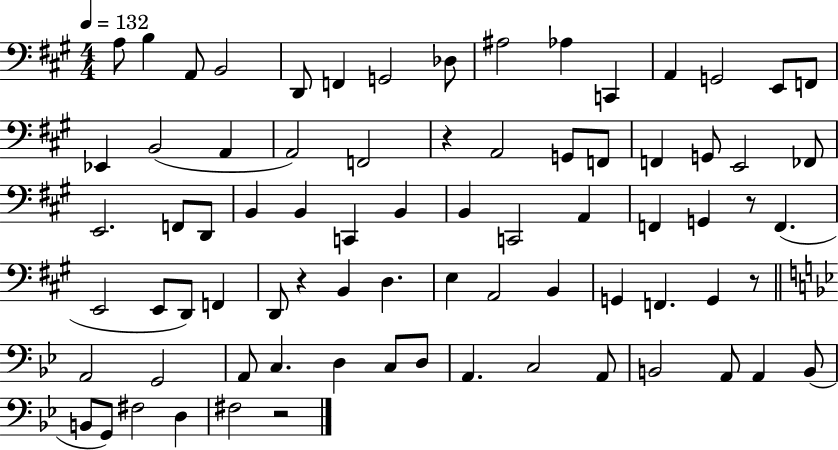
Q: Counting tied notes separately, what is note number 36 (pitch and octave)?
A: C2